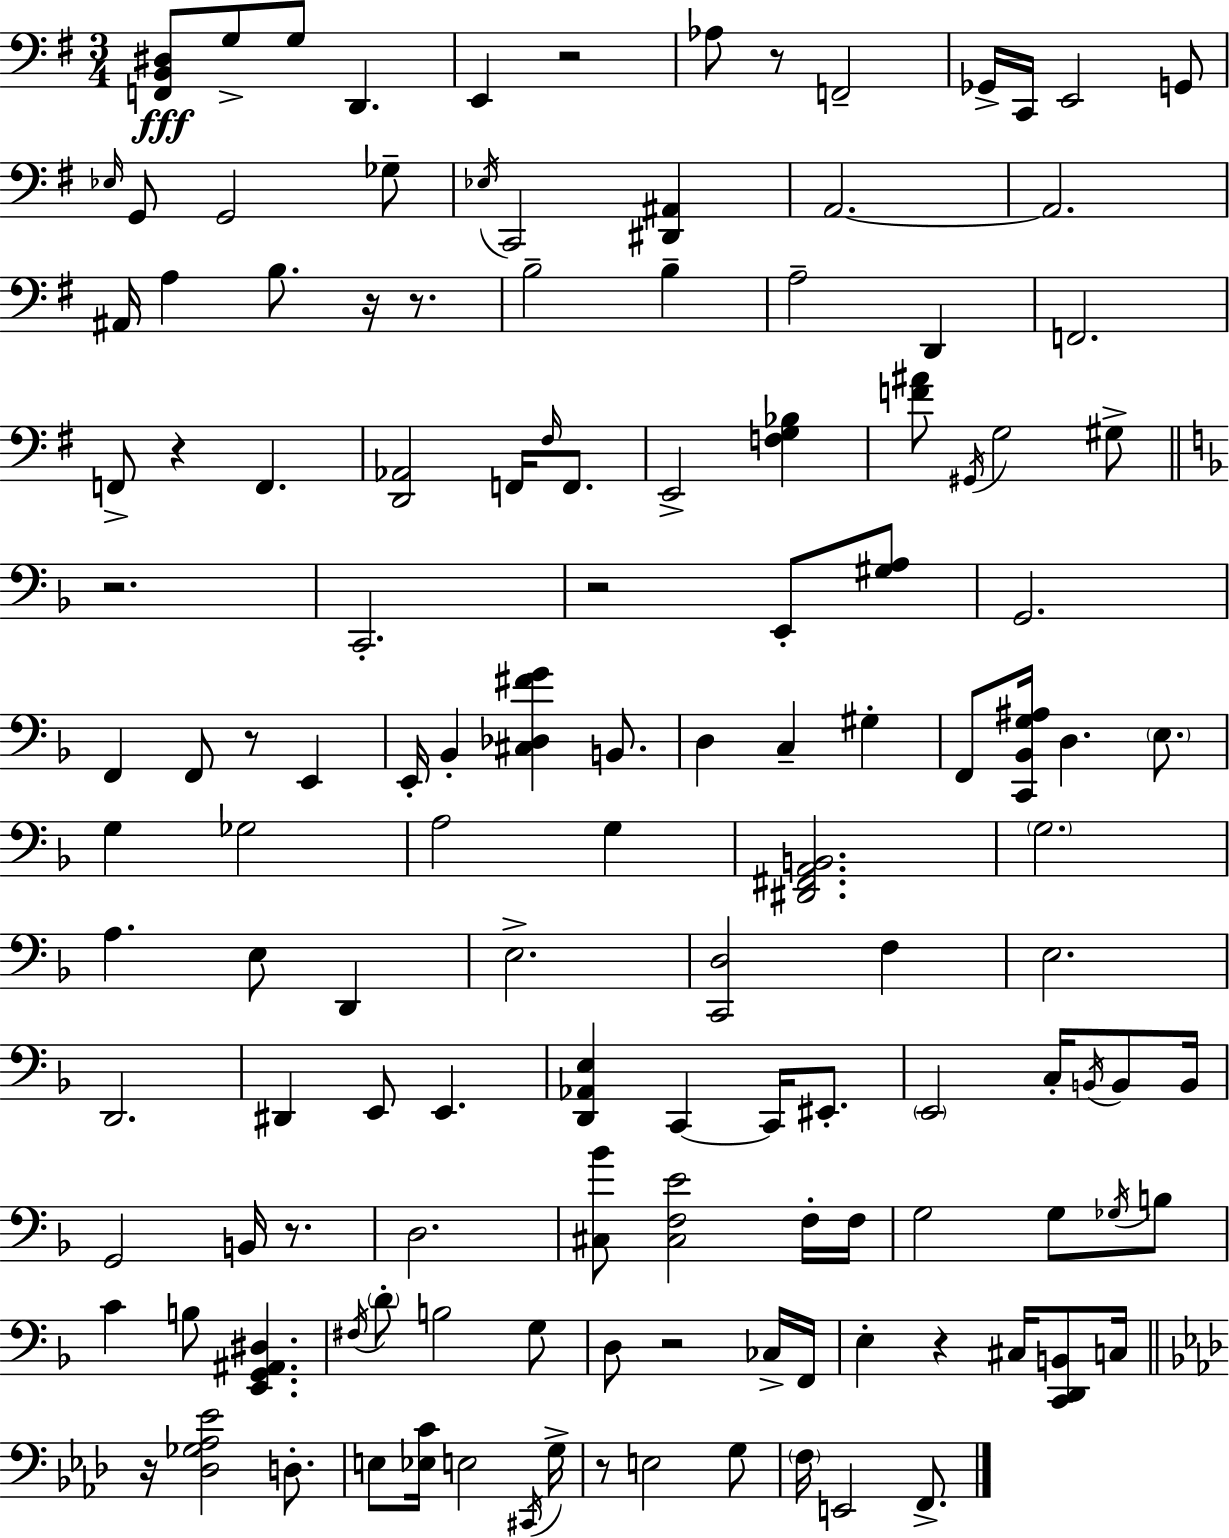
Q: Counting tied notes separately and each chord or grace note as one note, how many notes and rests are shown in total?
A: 134